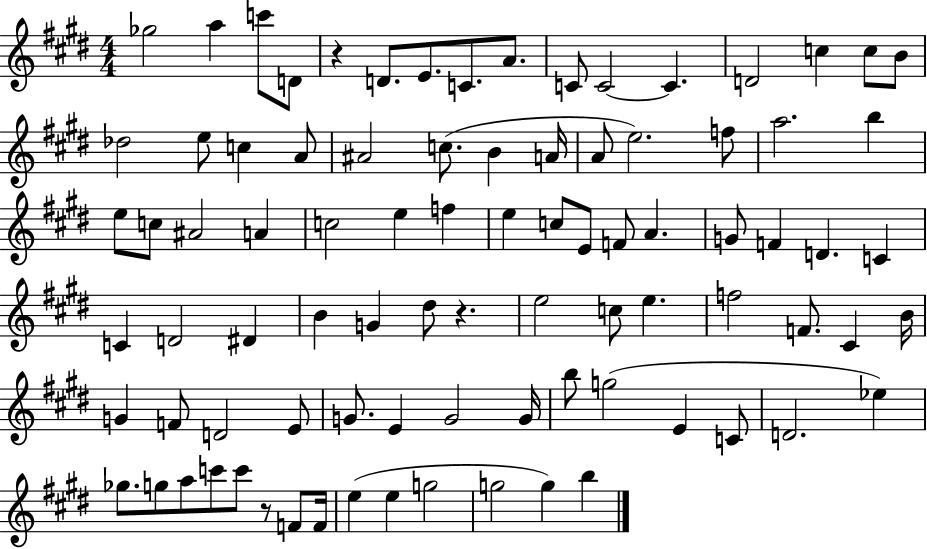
{
  \clef treble
  \numericTimeSignature
  \time 4/4
  \key e \major
  ges''2 a''4 c'''8 d'8 | r4 d'8. e'8. c'8. a'8. | c'8 c'2~ c'4. | d'2 c''4 c''8 b'8 | \break des''2 e''8 c''4 a'8 | ais'2 c''8.( b'4 a'16 | a'8 e''2.) f''8 | a''2. b''4 | \break e''8 c''8 ais'2 a'4 | c''2 e''4 f''4 | e''4 c''8 e'8 f'8 a'4. | g'8 f'4 d'4. c'4 | \break c'4 d'2 dis'4 | b'4 g'4 dis''8 r4. | e''2 c''8 e''4. | f''2 f'8. cis'4 b'16 | \break g'4 f'8 d'2 e'8 | g'8. e'4 g'2 g'16 | b''8 g''2( e'4 c'8 | d'2. ees''4) | \break ges''8. g''8 a''8 c'''8 c'''8 r8 f'8 f'16 | e''4( e''4 g''2 | g''2 g''4) b''4 | \bar "|."
}